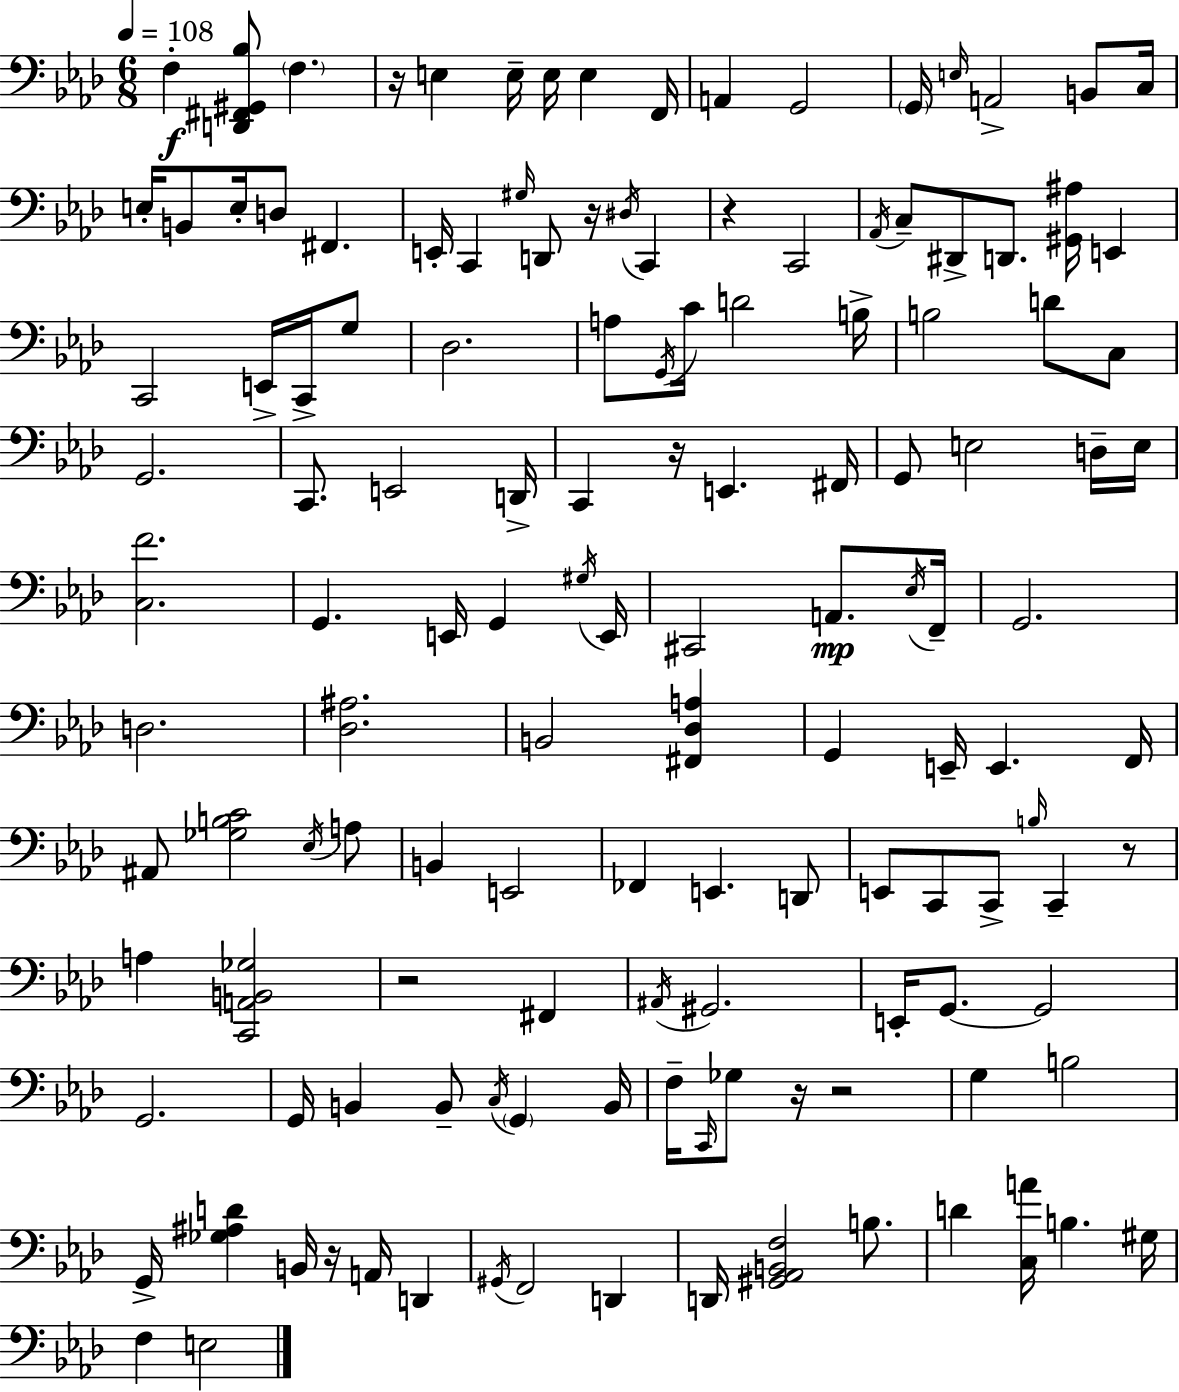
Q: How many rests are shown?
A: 9